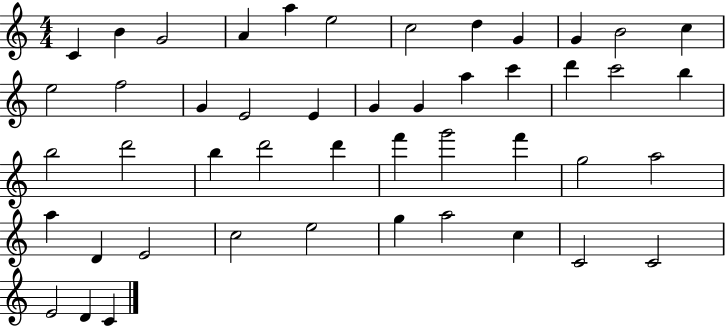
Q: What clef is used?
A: treble